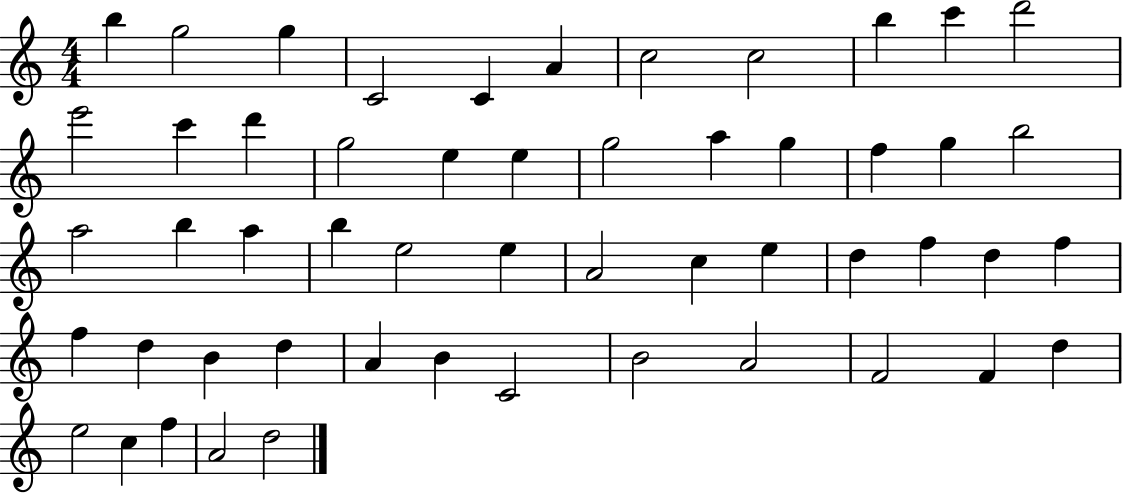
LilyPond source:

{
  \clef treble
  \numericTimeSignature
  \time 4/4
  \key c \major
  b''4 g''2 g''4 | c'2 c'4 a'4 | c''2 c''2 | b''4 c'''4 d'''2 | \break e'''2 c'''4 d'''4 | g''2 e''4 e''4 | g''2 a''4 g''4 | f''4 g''4 b''2 | \break a''2 b''4 a''4 | b''4 e''2 e''4 | a'2 c''4 e''4 | d''4 f''4 d''4 f''4 | \break f''4 d''4 b'4 d''4 | a'4 b'4 c'2 | b'2 a'2 | f'2 f'4 d''4 | \break e''2 c''4 f''4 | a'2 d''2 | \bar "|."
}